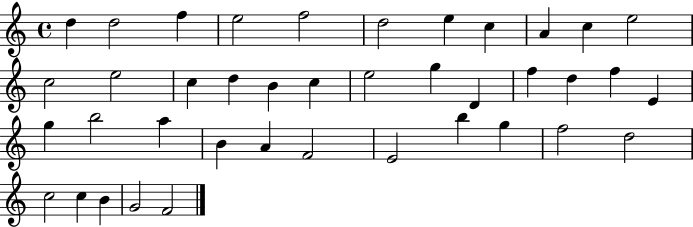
X:1
T:
M:C
L:1/8
K:C
d2 d4 f2 | e4 f4 | d4 e2 c2 | A2 c2 e4 |
c4 e4 | c2 d2 B2 c2 | e4 g2 D2 | f2 d2 f2 E2 |
g2 b4 a2 | B2 A2 F4 | E4 b2 g2 | f4 d4 |
c4 c2 B2 | G4 F4 |]